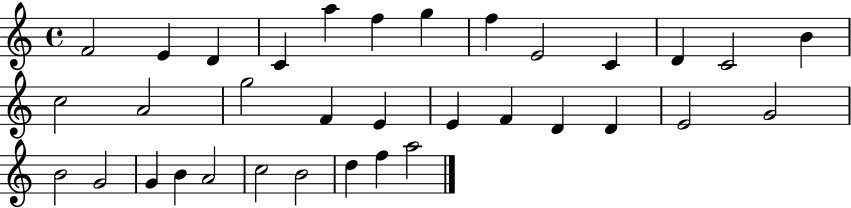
X:1
T:
M:C
L:1/8
K:C
F4 E2 D2 | C2 a2 f2 g2 | f2 E4 C2 | D2 C4 B2 |
c4 A4 | g4 F2 E2 | E2 F2 D2 D2 | E4 G4 |
B4 G4 | G2 B2 A4 | c4 B4 | d2 f2 a4 |]